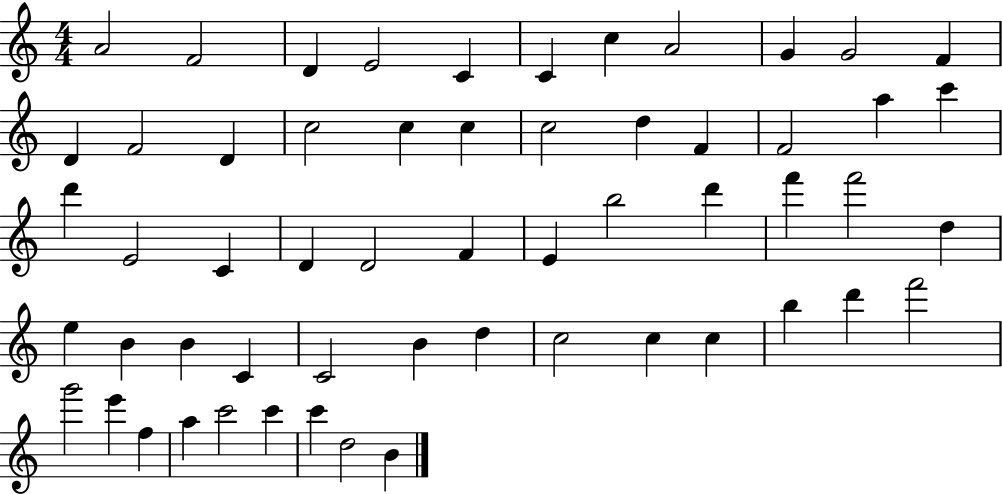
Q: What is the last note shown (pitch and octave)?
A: B4